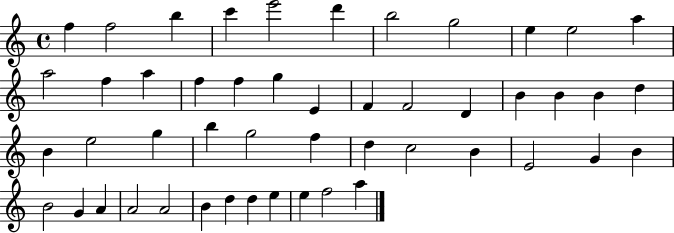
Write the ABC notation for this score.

X:1
T:
M:C
L:1/8
K:C
f2 f4 b2 | c'2 e'4 d'2 | b4 g4 | e2 e4 a2 |
a4 f2 a2 | f2 f2 g2 E2 | F2 F4 D2 | B2 B2 B2 d2 |
B2 e4 g2 | b2 g4 f2 | d2 c4 B2 | E4 G2 B2 |
B4 G2 A2 | A4 A4 | B2 d2 d2 e2 | e2 f4 a2 |]